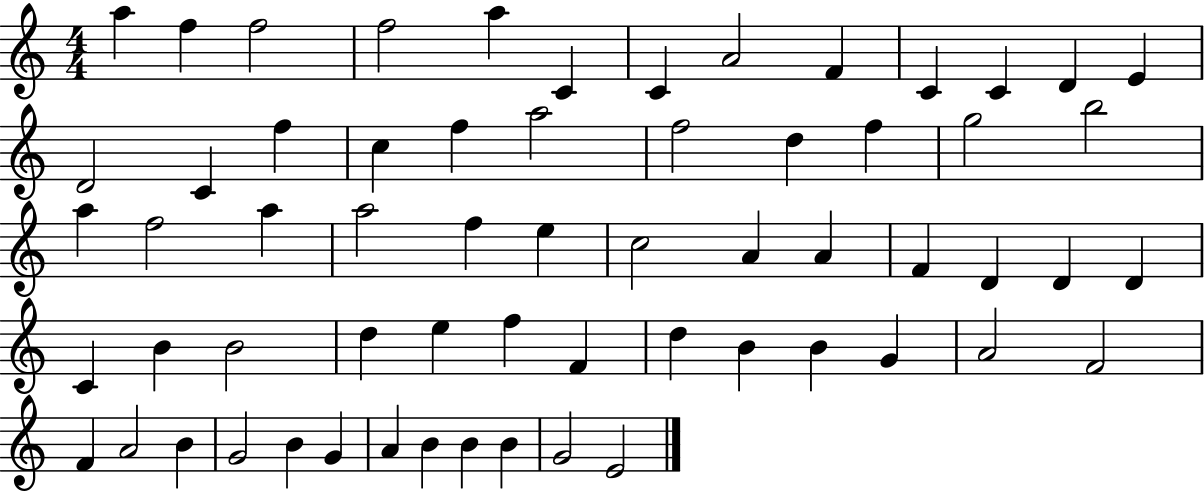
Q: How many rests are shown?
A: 0